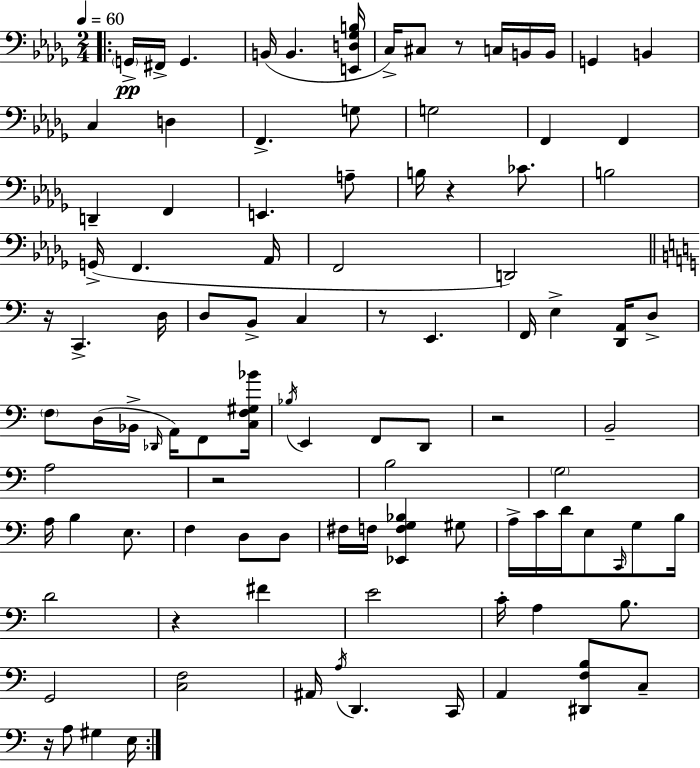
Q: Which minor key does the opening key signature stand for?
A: Bb minor